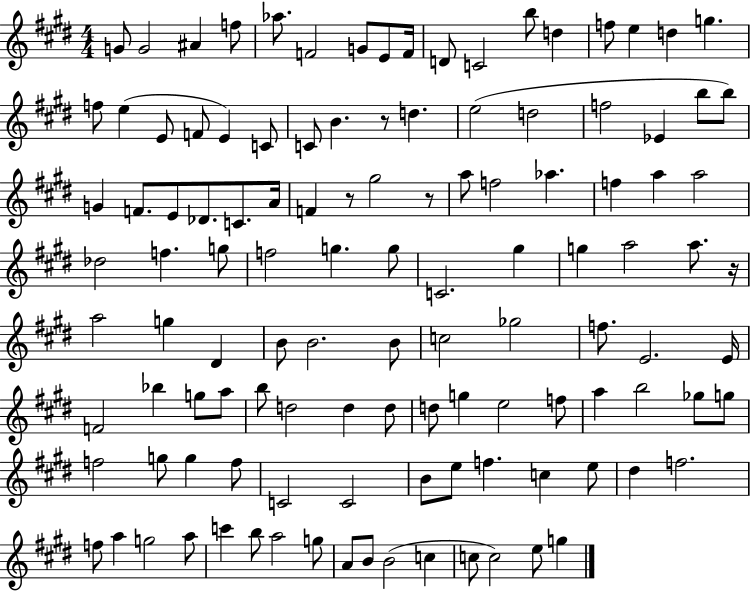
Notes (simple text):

G4/e G4/h A#4/q F5/e Ab5/e. F4/h G4/e E4/e F4/s D4/e C4/h B5/e D5/q F5/e E5/q D5/q G5/q. F5/e E5/q E4/e F4/e E4/q C4/e C4/e B4/q. R/e D5/q. E5/h D5/h F5/h Eb4/q B5/e B5/e G4/q F4/e. E4/e Db4/e. C4/e. A4/s F4/q R/e G#5/h R/e A5/e F5/h Ab5/q. F5/q A5/q A5/h Db5/h F5/q. G5/e F5/h G5/q. G5/e C4/h. G#5/q G5/q A5/h A5/e. R/s A5/h G5/q D#4/q B4/e B4/h. B4/e C5/h Gb5/h F5/e. E4/h. E4/s F4/h Bb5/q G5/e A5/e B5/e D5/h D5/q D5/e D5/e G5/q E5/h F5/e A5/q B5/h Gb5/e G5/e F5/h G5/e G5/q F5/e C4/h C4/h B4/e E5/e F5/q. C5/q E5/e D#5/q F5/h. F5/e A5/q G5/h A5/e C6/q B5/e A5/h G5/e A4/e B4/e B4/h C5/q C5/e C5/h E5/e G5/q